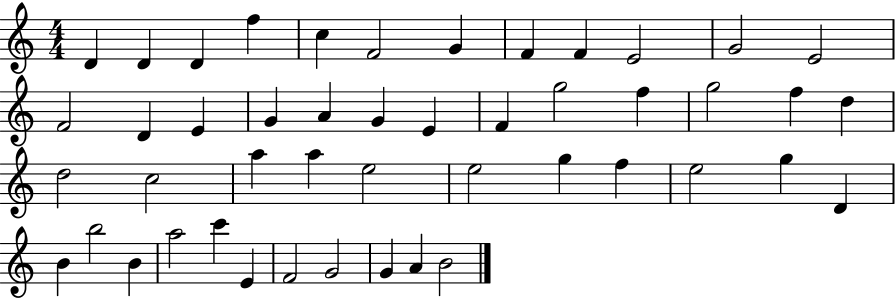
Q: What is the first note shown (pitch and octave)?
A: D4